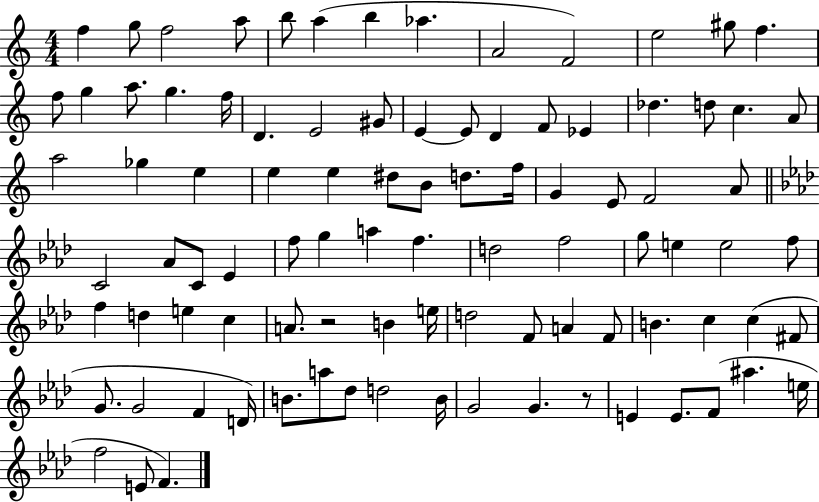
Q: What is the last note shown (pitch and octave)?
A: F4